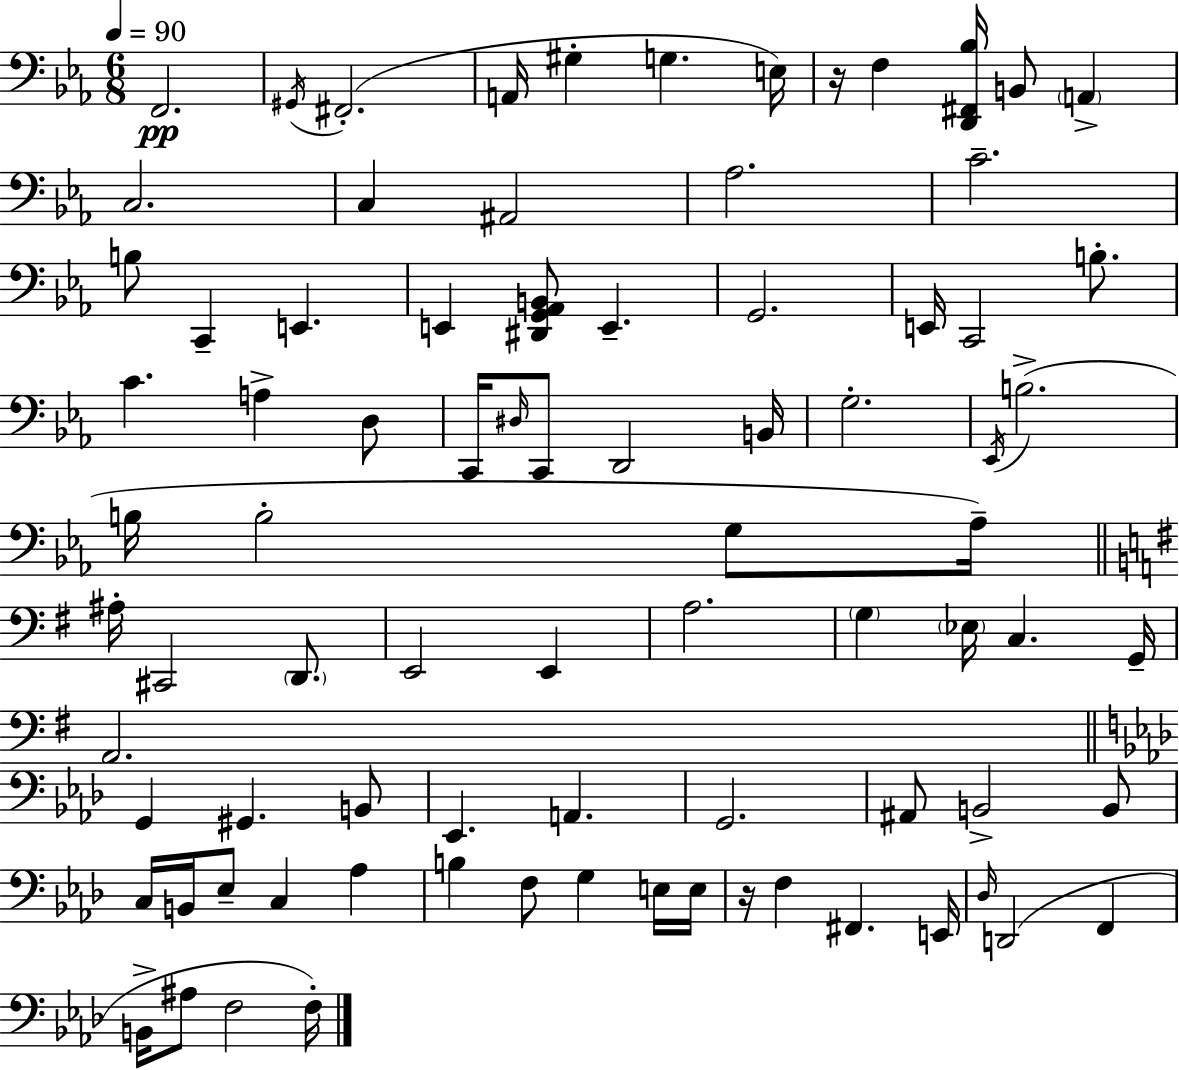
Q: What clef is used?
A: bass